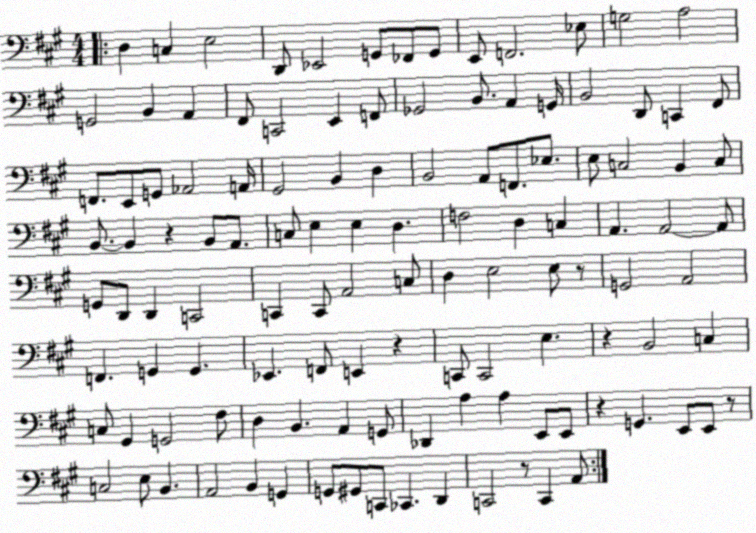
X:1
T:
M:4/4
L:1/8
K:A clef=bass
|: D,2 =C,2 E,4 | D,, _E,,4 =G,, _F,, =G,, | E,, =F,,6 _E, | =G,4 A,4 |
=G,,4 B,,2 A,,2 | F,, =C,,4 E,,2 =F,, | _G,,4 B,,3/2 A,,2 =G,,/2 | B,,4 D,, =C,,2 F,, |
=F,,3/2 E,, =G,, _A,,4 =A,,/2 | G,,4 B,,2 D,2 | B,,4 A,, =F,,3/2 _E,3/2 | E, =C,4 B,,2 =C, |
B,,3/2- B,,2 z2 B,, A,,3/2 | =C, E,2 E,2 D,3 | =F,4 D,2 =C,2 | A,,3 A,,4- A,, |
=G,, D,, D,,2 =C,,4 | =C,,2 =C,, A,,4 =C, | D,2 E,4 E, z | =G,,4 A,,4 |
=F,,3 =G,,2 =G,,3 | _E,,3 =F,, =E,,2 z2 | =C,, =C,,4 E,3 | z2 B,,4 =C,2 |
=C, G,,2 =G,,4 F, | D,2 B,,3 A,,2 =G,, | _D,,2 A,2 A,2 E,, E,, | z2 =G,,3 E,, E,, z |
=C,4 E, B,,3 | A,,4 B,,2 =G,,2 | =G,, ^G,, =C,, _C,,3 D,,2 | =C,,4 z =C,,2 A,, :|